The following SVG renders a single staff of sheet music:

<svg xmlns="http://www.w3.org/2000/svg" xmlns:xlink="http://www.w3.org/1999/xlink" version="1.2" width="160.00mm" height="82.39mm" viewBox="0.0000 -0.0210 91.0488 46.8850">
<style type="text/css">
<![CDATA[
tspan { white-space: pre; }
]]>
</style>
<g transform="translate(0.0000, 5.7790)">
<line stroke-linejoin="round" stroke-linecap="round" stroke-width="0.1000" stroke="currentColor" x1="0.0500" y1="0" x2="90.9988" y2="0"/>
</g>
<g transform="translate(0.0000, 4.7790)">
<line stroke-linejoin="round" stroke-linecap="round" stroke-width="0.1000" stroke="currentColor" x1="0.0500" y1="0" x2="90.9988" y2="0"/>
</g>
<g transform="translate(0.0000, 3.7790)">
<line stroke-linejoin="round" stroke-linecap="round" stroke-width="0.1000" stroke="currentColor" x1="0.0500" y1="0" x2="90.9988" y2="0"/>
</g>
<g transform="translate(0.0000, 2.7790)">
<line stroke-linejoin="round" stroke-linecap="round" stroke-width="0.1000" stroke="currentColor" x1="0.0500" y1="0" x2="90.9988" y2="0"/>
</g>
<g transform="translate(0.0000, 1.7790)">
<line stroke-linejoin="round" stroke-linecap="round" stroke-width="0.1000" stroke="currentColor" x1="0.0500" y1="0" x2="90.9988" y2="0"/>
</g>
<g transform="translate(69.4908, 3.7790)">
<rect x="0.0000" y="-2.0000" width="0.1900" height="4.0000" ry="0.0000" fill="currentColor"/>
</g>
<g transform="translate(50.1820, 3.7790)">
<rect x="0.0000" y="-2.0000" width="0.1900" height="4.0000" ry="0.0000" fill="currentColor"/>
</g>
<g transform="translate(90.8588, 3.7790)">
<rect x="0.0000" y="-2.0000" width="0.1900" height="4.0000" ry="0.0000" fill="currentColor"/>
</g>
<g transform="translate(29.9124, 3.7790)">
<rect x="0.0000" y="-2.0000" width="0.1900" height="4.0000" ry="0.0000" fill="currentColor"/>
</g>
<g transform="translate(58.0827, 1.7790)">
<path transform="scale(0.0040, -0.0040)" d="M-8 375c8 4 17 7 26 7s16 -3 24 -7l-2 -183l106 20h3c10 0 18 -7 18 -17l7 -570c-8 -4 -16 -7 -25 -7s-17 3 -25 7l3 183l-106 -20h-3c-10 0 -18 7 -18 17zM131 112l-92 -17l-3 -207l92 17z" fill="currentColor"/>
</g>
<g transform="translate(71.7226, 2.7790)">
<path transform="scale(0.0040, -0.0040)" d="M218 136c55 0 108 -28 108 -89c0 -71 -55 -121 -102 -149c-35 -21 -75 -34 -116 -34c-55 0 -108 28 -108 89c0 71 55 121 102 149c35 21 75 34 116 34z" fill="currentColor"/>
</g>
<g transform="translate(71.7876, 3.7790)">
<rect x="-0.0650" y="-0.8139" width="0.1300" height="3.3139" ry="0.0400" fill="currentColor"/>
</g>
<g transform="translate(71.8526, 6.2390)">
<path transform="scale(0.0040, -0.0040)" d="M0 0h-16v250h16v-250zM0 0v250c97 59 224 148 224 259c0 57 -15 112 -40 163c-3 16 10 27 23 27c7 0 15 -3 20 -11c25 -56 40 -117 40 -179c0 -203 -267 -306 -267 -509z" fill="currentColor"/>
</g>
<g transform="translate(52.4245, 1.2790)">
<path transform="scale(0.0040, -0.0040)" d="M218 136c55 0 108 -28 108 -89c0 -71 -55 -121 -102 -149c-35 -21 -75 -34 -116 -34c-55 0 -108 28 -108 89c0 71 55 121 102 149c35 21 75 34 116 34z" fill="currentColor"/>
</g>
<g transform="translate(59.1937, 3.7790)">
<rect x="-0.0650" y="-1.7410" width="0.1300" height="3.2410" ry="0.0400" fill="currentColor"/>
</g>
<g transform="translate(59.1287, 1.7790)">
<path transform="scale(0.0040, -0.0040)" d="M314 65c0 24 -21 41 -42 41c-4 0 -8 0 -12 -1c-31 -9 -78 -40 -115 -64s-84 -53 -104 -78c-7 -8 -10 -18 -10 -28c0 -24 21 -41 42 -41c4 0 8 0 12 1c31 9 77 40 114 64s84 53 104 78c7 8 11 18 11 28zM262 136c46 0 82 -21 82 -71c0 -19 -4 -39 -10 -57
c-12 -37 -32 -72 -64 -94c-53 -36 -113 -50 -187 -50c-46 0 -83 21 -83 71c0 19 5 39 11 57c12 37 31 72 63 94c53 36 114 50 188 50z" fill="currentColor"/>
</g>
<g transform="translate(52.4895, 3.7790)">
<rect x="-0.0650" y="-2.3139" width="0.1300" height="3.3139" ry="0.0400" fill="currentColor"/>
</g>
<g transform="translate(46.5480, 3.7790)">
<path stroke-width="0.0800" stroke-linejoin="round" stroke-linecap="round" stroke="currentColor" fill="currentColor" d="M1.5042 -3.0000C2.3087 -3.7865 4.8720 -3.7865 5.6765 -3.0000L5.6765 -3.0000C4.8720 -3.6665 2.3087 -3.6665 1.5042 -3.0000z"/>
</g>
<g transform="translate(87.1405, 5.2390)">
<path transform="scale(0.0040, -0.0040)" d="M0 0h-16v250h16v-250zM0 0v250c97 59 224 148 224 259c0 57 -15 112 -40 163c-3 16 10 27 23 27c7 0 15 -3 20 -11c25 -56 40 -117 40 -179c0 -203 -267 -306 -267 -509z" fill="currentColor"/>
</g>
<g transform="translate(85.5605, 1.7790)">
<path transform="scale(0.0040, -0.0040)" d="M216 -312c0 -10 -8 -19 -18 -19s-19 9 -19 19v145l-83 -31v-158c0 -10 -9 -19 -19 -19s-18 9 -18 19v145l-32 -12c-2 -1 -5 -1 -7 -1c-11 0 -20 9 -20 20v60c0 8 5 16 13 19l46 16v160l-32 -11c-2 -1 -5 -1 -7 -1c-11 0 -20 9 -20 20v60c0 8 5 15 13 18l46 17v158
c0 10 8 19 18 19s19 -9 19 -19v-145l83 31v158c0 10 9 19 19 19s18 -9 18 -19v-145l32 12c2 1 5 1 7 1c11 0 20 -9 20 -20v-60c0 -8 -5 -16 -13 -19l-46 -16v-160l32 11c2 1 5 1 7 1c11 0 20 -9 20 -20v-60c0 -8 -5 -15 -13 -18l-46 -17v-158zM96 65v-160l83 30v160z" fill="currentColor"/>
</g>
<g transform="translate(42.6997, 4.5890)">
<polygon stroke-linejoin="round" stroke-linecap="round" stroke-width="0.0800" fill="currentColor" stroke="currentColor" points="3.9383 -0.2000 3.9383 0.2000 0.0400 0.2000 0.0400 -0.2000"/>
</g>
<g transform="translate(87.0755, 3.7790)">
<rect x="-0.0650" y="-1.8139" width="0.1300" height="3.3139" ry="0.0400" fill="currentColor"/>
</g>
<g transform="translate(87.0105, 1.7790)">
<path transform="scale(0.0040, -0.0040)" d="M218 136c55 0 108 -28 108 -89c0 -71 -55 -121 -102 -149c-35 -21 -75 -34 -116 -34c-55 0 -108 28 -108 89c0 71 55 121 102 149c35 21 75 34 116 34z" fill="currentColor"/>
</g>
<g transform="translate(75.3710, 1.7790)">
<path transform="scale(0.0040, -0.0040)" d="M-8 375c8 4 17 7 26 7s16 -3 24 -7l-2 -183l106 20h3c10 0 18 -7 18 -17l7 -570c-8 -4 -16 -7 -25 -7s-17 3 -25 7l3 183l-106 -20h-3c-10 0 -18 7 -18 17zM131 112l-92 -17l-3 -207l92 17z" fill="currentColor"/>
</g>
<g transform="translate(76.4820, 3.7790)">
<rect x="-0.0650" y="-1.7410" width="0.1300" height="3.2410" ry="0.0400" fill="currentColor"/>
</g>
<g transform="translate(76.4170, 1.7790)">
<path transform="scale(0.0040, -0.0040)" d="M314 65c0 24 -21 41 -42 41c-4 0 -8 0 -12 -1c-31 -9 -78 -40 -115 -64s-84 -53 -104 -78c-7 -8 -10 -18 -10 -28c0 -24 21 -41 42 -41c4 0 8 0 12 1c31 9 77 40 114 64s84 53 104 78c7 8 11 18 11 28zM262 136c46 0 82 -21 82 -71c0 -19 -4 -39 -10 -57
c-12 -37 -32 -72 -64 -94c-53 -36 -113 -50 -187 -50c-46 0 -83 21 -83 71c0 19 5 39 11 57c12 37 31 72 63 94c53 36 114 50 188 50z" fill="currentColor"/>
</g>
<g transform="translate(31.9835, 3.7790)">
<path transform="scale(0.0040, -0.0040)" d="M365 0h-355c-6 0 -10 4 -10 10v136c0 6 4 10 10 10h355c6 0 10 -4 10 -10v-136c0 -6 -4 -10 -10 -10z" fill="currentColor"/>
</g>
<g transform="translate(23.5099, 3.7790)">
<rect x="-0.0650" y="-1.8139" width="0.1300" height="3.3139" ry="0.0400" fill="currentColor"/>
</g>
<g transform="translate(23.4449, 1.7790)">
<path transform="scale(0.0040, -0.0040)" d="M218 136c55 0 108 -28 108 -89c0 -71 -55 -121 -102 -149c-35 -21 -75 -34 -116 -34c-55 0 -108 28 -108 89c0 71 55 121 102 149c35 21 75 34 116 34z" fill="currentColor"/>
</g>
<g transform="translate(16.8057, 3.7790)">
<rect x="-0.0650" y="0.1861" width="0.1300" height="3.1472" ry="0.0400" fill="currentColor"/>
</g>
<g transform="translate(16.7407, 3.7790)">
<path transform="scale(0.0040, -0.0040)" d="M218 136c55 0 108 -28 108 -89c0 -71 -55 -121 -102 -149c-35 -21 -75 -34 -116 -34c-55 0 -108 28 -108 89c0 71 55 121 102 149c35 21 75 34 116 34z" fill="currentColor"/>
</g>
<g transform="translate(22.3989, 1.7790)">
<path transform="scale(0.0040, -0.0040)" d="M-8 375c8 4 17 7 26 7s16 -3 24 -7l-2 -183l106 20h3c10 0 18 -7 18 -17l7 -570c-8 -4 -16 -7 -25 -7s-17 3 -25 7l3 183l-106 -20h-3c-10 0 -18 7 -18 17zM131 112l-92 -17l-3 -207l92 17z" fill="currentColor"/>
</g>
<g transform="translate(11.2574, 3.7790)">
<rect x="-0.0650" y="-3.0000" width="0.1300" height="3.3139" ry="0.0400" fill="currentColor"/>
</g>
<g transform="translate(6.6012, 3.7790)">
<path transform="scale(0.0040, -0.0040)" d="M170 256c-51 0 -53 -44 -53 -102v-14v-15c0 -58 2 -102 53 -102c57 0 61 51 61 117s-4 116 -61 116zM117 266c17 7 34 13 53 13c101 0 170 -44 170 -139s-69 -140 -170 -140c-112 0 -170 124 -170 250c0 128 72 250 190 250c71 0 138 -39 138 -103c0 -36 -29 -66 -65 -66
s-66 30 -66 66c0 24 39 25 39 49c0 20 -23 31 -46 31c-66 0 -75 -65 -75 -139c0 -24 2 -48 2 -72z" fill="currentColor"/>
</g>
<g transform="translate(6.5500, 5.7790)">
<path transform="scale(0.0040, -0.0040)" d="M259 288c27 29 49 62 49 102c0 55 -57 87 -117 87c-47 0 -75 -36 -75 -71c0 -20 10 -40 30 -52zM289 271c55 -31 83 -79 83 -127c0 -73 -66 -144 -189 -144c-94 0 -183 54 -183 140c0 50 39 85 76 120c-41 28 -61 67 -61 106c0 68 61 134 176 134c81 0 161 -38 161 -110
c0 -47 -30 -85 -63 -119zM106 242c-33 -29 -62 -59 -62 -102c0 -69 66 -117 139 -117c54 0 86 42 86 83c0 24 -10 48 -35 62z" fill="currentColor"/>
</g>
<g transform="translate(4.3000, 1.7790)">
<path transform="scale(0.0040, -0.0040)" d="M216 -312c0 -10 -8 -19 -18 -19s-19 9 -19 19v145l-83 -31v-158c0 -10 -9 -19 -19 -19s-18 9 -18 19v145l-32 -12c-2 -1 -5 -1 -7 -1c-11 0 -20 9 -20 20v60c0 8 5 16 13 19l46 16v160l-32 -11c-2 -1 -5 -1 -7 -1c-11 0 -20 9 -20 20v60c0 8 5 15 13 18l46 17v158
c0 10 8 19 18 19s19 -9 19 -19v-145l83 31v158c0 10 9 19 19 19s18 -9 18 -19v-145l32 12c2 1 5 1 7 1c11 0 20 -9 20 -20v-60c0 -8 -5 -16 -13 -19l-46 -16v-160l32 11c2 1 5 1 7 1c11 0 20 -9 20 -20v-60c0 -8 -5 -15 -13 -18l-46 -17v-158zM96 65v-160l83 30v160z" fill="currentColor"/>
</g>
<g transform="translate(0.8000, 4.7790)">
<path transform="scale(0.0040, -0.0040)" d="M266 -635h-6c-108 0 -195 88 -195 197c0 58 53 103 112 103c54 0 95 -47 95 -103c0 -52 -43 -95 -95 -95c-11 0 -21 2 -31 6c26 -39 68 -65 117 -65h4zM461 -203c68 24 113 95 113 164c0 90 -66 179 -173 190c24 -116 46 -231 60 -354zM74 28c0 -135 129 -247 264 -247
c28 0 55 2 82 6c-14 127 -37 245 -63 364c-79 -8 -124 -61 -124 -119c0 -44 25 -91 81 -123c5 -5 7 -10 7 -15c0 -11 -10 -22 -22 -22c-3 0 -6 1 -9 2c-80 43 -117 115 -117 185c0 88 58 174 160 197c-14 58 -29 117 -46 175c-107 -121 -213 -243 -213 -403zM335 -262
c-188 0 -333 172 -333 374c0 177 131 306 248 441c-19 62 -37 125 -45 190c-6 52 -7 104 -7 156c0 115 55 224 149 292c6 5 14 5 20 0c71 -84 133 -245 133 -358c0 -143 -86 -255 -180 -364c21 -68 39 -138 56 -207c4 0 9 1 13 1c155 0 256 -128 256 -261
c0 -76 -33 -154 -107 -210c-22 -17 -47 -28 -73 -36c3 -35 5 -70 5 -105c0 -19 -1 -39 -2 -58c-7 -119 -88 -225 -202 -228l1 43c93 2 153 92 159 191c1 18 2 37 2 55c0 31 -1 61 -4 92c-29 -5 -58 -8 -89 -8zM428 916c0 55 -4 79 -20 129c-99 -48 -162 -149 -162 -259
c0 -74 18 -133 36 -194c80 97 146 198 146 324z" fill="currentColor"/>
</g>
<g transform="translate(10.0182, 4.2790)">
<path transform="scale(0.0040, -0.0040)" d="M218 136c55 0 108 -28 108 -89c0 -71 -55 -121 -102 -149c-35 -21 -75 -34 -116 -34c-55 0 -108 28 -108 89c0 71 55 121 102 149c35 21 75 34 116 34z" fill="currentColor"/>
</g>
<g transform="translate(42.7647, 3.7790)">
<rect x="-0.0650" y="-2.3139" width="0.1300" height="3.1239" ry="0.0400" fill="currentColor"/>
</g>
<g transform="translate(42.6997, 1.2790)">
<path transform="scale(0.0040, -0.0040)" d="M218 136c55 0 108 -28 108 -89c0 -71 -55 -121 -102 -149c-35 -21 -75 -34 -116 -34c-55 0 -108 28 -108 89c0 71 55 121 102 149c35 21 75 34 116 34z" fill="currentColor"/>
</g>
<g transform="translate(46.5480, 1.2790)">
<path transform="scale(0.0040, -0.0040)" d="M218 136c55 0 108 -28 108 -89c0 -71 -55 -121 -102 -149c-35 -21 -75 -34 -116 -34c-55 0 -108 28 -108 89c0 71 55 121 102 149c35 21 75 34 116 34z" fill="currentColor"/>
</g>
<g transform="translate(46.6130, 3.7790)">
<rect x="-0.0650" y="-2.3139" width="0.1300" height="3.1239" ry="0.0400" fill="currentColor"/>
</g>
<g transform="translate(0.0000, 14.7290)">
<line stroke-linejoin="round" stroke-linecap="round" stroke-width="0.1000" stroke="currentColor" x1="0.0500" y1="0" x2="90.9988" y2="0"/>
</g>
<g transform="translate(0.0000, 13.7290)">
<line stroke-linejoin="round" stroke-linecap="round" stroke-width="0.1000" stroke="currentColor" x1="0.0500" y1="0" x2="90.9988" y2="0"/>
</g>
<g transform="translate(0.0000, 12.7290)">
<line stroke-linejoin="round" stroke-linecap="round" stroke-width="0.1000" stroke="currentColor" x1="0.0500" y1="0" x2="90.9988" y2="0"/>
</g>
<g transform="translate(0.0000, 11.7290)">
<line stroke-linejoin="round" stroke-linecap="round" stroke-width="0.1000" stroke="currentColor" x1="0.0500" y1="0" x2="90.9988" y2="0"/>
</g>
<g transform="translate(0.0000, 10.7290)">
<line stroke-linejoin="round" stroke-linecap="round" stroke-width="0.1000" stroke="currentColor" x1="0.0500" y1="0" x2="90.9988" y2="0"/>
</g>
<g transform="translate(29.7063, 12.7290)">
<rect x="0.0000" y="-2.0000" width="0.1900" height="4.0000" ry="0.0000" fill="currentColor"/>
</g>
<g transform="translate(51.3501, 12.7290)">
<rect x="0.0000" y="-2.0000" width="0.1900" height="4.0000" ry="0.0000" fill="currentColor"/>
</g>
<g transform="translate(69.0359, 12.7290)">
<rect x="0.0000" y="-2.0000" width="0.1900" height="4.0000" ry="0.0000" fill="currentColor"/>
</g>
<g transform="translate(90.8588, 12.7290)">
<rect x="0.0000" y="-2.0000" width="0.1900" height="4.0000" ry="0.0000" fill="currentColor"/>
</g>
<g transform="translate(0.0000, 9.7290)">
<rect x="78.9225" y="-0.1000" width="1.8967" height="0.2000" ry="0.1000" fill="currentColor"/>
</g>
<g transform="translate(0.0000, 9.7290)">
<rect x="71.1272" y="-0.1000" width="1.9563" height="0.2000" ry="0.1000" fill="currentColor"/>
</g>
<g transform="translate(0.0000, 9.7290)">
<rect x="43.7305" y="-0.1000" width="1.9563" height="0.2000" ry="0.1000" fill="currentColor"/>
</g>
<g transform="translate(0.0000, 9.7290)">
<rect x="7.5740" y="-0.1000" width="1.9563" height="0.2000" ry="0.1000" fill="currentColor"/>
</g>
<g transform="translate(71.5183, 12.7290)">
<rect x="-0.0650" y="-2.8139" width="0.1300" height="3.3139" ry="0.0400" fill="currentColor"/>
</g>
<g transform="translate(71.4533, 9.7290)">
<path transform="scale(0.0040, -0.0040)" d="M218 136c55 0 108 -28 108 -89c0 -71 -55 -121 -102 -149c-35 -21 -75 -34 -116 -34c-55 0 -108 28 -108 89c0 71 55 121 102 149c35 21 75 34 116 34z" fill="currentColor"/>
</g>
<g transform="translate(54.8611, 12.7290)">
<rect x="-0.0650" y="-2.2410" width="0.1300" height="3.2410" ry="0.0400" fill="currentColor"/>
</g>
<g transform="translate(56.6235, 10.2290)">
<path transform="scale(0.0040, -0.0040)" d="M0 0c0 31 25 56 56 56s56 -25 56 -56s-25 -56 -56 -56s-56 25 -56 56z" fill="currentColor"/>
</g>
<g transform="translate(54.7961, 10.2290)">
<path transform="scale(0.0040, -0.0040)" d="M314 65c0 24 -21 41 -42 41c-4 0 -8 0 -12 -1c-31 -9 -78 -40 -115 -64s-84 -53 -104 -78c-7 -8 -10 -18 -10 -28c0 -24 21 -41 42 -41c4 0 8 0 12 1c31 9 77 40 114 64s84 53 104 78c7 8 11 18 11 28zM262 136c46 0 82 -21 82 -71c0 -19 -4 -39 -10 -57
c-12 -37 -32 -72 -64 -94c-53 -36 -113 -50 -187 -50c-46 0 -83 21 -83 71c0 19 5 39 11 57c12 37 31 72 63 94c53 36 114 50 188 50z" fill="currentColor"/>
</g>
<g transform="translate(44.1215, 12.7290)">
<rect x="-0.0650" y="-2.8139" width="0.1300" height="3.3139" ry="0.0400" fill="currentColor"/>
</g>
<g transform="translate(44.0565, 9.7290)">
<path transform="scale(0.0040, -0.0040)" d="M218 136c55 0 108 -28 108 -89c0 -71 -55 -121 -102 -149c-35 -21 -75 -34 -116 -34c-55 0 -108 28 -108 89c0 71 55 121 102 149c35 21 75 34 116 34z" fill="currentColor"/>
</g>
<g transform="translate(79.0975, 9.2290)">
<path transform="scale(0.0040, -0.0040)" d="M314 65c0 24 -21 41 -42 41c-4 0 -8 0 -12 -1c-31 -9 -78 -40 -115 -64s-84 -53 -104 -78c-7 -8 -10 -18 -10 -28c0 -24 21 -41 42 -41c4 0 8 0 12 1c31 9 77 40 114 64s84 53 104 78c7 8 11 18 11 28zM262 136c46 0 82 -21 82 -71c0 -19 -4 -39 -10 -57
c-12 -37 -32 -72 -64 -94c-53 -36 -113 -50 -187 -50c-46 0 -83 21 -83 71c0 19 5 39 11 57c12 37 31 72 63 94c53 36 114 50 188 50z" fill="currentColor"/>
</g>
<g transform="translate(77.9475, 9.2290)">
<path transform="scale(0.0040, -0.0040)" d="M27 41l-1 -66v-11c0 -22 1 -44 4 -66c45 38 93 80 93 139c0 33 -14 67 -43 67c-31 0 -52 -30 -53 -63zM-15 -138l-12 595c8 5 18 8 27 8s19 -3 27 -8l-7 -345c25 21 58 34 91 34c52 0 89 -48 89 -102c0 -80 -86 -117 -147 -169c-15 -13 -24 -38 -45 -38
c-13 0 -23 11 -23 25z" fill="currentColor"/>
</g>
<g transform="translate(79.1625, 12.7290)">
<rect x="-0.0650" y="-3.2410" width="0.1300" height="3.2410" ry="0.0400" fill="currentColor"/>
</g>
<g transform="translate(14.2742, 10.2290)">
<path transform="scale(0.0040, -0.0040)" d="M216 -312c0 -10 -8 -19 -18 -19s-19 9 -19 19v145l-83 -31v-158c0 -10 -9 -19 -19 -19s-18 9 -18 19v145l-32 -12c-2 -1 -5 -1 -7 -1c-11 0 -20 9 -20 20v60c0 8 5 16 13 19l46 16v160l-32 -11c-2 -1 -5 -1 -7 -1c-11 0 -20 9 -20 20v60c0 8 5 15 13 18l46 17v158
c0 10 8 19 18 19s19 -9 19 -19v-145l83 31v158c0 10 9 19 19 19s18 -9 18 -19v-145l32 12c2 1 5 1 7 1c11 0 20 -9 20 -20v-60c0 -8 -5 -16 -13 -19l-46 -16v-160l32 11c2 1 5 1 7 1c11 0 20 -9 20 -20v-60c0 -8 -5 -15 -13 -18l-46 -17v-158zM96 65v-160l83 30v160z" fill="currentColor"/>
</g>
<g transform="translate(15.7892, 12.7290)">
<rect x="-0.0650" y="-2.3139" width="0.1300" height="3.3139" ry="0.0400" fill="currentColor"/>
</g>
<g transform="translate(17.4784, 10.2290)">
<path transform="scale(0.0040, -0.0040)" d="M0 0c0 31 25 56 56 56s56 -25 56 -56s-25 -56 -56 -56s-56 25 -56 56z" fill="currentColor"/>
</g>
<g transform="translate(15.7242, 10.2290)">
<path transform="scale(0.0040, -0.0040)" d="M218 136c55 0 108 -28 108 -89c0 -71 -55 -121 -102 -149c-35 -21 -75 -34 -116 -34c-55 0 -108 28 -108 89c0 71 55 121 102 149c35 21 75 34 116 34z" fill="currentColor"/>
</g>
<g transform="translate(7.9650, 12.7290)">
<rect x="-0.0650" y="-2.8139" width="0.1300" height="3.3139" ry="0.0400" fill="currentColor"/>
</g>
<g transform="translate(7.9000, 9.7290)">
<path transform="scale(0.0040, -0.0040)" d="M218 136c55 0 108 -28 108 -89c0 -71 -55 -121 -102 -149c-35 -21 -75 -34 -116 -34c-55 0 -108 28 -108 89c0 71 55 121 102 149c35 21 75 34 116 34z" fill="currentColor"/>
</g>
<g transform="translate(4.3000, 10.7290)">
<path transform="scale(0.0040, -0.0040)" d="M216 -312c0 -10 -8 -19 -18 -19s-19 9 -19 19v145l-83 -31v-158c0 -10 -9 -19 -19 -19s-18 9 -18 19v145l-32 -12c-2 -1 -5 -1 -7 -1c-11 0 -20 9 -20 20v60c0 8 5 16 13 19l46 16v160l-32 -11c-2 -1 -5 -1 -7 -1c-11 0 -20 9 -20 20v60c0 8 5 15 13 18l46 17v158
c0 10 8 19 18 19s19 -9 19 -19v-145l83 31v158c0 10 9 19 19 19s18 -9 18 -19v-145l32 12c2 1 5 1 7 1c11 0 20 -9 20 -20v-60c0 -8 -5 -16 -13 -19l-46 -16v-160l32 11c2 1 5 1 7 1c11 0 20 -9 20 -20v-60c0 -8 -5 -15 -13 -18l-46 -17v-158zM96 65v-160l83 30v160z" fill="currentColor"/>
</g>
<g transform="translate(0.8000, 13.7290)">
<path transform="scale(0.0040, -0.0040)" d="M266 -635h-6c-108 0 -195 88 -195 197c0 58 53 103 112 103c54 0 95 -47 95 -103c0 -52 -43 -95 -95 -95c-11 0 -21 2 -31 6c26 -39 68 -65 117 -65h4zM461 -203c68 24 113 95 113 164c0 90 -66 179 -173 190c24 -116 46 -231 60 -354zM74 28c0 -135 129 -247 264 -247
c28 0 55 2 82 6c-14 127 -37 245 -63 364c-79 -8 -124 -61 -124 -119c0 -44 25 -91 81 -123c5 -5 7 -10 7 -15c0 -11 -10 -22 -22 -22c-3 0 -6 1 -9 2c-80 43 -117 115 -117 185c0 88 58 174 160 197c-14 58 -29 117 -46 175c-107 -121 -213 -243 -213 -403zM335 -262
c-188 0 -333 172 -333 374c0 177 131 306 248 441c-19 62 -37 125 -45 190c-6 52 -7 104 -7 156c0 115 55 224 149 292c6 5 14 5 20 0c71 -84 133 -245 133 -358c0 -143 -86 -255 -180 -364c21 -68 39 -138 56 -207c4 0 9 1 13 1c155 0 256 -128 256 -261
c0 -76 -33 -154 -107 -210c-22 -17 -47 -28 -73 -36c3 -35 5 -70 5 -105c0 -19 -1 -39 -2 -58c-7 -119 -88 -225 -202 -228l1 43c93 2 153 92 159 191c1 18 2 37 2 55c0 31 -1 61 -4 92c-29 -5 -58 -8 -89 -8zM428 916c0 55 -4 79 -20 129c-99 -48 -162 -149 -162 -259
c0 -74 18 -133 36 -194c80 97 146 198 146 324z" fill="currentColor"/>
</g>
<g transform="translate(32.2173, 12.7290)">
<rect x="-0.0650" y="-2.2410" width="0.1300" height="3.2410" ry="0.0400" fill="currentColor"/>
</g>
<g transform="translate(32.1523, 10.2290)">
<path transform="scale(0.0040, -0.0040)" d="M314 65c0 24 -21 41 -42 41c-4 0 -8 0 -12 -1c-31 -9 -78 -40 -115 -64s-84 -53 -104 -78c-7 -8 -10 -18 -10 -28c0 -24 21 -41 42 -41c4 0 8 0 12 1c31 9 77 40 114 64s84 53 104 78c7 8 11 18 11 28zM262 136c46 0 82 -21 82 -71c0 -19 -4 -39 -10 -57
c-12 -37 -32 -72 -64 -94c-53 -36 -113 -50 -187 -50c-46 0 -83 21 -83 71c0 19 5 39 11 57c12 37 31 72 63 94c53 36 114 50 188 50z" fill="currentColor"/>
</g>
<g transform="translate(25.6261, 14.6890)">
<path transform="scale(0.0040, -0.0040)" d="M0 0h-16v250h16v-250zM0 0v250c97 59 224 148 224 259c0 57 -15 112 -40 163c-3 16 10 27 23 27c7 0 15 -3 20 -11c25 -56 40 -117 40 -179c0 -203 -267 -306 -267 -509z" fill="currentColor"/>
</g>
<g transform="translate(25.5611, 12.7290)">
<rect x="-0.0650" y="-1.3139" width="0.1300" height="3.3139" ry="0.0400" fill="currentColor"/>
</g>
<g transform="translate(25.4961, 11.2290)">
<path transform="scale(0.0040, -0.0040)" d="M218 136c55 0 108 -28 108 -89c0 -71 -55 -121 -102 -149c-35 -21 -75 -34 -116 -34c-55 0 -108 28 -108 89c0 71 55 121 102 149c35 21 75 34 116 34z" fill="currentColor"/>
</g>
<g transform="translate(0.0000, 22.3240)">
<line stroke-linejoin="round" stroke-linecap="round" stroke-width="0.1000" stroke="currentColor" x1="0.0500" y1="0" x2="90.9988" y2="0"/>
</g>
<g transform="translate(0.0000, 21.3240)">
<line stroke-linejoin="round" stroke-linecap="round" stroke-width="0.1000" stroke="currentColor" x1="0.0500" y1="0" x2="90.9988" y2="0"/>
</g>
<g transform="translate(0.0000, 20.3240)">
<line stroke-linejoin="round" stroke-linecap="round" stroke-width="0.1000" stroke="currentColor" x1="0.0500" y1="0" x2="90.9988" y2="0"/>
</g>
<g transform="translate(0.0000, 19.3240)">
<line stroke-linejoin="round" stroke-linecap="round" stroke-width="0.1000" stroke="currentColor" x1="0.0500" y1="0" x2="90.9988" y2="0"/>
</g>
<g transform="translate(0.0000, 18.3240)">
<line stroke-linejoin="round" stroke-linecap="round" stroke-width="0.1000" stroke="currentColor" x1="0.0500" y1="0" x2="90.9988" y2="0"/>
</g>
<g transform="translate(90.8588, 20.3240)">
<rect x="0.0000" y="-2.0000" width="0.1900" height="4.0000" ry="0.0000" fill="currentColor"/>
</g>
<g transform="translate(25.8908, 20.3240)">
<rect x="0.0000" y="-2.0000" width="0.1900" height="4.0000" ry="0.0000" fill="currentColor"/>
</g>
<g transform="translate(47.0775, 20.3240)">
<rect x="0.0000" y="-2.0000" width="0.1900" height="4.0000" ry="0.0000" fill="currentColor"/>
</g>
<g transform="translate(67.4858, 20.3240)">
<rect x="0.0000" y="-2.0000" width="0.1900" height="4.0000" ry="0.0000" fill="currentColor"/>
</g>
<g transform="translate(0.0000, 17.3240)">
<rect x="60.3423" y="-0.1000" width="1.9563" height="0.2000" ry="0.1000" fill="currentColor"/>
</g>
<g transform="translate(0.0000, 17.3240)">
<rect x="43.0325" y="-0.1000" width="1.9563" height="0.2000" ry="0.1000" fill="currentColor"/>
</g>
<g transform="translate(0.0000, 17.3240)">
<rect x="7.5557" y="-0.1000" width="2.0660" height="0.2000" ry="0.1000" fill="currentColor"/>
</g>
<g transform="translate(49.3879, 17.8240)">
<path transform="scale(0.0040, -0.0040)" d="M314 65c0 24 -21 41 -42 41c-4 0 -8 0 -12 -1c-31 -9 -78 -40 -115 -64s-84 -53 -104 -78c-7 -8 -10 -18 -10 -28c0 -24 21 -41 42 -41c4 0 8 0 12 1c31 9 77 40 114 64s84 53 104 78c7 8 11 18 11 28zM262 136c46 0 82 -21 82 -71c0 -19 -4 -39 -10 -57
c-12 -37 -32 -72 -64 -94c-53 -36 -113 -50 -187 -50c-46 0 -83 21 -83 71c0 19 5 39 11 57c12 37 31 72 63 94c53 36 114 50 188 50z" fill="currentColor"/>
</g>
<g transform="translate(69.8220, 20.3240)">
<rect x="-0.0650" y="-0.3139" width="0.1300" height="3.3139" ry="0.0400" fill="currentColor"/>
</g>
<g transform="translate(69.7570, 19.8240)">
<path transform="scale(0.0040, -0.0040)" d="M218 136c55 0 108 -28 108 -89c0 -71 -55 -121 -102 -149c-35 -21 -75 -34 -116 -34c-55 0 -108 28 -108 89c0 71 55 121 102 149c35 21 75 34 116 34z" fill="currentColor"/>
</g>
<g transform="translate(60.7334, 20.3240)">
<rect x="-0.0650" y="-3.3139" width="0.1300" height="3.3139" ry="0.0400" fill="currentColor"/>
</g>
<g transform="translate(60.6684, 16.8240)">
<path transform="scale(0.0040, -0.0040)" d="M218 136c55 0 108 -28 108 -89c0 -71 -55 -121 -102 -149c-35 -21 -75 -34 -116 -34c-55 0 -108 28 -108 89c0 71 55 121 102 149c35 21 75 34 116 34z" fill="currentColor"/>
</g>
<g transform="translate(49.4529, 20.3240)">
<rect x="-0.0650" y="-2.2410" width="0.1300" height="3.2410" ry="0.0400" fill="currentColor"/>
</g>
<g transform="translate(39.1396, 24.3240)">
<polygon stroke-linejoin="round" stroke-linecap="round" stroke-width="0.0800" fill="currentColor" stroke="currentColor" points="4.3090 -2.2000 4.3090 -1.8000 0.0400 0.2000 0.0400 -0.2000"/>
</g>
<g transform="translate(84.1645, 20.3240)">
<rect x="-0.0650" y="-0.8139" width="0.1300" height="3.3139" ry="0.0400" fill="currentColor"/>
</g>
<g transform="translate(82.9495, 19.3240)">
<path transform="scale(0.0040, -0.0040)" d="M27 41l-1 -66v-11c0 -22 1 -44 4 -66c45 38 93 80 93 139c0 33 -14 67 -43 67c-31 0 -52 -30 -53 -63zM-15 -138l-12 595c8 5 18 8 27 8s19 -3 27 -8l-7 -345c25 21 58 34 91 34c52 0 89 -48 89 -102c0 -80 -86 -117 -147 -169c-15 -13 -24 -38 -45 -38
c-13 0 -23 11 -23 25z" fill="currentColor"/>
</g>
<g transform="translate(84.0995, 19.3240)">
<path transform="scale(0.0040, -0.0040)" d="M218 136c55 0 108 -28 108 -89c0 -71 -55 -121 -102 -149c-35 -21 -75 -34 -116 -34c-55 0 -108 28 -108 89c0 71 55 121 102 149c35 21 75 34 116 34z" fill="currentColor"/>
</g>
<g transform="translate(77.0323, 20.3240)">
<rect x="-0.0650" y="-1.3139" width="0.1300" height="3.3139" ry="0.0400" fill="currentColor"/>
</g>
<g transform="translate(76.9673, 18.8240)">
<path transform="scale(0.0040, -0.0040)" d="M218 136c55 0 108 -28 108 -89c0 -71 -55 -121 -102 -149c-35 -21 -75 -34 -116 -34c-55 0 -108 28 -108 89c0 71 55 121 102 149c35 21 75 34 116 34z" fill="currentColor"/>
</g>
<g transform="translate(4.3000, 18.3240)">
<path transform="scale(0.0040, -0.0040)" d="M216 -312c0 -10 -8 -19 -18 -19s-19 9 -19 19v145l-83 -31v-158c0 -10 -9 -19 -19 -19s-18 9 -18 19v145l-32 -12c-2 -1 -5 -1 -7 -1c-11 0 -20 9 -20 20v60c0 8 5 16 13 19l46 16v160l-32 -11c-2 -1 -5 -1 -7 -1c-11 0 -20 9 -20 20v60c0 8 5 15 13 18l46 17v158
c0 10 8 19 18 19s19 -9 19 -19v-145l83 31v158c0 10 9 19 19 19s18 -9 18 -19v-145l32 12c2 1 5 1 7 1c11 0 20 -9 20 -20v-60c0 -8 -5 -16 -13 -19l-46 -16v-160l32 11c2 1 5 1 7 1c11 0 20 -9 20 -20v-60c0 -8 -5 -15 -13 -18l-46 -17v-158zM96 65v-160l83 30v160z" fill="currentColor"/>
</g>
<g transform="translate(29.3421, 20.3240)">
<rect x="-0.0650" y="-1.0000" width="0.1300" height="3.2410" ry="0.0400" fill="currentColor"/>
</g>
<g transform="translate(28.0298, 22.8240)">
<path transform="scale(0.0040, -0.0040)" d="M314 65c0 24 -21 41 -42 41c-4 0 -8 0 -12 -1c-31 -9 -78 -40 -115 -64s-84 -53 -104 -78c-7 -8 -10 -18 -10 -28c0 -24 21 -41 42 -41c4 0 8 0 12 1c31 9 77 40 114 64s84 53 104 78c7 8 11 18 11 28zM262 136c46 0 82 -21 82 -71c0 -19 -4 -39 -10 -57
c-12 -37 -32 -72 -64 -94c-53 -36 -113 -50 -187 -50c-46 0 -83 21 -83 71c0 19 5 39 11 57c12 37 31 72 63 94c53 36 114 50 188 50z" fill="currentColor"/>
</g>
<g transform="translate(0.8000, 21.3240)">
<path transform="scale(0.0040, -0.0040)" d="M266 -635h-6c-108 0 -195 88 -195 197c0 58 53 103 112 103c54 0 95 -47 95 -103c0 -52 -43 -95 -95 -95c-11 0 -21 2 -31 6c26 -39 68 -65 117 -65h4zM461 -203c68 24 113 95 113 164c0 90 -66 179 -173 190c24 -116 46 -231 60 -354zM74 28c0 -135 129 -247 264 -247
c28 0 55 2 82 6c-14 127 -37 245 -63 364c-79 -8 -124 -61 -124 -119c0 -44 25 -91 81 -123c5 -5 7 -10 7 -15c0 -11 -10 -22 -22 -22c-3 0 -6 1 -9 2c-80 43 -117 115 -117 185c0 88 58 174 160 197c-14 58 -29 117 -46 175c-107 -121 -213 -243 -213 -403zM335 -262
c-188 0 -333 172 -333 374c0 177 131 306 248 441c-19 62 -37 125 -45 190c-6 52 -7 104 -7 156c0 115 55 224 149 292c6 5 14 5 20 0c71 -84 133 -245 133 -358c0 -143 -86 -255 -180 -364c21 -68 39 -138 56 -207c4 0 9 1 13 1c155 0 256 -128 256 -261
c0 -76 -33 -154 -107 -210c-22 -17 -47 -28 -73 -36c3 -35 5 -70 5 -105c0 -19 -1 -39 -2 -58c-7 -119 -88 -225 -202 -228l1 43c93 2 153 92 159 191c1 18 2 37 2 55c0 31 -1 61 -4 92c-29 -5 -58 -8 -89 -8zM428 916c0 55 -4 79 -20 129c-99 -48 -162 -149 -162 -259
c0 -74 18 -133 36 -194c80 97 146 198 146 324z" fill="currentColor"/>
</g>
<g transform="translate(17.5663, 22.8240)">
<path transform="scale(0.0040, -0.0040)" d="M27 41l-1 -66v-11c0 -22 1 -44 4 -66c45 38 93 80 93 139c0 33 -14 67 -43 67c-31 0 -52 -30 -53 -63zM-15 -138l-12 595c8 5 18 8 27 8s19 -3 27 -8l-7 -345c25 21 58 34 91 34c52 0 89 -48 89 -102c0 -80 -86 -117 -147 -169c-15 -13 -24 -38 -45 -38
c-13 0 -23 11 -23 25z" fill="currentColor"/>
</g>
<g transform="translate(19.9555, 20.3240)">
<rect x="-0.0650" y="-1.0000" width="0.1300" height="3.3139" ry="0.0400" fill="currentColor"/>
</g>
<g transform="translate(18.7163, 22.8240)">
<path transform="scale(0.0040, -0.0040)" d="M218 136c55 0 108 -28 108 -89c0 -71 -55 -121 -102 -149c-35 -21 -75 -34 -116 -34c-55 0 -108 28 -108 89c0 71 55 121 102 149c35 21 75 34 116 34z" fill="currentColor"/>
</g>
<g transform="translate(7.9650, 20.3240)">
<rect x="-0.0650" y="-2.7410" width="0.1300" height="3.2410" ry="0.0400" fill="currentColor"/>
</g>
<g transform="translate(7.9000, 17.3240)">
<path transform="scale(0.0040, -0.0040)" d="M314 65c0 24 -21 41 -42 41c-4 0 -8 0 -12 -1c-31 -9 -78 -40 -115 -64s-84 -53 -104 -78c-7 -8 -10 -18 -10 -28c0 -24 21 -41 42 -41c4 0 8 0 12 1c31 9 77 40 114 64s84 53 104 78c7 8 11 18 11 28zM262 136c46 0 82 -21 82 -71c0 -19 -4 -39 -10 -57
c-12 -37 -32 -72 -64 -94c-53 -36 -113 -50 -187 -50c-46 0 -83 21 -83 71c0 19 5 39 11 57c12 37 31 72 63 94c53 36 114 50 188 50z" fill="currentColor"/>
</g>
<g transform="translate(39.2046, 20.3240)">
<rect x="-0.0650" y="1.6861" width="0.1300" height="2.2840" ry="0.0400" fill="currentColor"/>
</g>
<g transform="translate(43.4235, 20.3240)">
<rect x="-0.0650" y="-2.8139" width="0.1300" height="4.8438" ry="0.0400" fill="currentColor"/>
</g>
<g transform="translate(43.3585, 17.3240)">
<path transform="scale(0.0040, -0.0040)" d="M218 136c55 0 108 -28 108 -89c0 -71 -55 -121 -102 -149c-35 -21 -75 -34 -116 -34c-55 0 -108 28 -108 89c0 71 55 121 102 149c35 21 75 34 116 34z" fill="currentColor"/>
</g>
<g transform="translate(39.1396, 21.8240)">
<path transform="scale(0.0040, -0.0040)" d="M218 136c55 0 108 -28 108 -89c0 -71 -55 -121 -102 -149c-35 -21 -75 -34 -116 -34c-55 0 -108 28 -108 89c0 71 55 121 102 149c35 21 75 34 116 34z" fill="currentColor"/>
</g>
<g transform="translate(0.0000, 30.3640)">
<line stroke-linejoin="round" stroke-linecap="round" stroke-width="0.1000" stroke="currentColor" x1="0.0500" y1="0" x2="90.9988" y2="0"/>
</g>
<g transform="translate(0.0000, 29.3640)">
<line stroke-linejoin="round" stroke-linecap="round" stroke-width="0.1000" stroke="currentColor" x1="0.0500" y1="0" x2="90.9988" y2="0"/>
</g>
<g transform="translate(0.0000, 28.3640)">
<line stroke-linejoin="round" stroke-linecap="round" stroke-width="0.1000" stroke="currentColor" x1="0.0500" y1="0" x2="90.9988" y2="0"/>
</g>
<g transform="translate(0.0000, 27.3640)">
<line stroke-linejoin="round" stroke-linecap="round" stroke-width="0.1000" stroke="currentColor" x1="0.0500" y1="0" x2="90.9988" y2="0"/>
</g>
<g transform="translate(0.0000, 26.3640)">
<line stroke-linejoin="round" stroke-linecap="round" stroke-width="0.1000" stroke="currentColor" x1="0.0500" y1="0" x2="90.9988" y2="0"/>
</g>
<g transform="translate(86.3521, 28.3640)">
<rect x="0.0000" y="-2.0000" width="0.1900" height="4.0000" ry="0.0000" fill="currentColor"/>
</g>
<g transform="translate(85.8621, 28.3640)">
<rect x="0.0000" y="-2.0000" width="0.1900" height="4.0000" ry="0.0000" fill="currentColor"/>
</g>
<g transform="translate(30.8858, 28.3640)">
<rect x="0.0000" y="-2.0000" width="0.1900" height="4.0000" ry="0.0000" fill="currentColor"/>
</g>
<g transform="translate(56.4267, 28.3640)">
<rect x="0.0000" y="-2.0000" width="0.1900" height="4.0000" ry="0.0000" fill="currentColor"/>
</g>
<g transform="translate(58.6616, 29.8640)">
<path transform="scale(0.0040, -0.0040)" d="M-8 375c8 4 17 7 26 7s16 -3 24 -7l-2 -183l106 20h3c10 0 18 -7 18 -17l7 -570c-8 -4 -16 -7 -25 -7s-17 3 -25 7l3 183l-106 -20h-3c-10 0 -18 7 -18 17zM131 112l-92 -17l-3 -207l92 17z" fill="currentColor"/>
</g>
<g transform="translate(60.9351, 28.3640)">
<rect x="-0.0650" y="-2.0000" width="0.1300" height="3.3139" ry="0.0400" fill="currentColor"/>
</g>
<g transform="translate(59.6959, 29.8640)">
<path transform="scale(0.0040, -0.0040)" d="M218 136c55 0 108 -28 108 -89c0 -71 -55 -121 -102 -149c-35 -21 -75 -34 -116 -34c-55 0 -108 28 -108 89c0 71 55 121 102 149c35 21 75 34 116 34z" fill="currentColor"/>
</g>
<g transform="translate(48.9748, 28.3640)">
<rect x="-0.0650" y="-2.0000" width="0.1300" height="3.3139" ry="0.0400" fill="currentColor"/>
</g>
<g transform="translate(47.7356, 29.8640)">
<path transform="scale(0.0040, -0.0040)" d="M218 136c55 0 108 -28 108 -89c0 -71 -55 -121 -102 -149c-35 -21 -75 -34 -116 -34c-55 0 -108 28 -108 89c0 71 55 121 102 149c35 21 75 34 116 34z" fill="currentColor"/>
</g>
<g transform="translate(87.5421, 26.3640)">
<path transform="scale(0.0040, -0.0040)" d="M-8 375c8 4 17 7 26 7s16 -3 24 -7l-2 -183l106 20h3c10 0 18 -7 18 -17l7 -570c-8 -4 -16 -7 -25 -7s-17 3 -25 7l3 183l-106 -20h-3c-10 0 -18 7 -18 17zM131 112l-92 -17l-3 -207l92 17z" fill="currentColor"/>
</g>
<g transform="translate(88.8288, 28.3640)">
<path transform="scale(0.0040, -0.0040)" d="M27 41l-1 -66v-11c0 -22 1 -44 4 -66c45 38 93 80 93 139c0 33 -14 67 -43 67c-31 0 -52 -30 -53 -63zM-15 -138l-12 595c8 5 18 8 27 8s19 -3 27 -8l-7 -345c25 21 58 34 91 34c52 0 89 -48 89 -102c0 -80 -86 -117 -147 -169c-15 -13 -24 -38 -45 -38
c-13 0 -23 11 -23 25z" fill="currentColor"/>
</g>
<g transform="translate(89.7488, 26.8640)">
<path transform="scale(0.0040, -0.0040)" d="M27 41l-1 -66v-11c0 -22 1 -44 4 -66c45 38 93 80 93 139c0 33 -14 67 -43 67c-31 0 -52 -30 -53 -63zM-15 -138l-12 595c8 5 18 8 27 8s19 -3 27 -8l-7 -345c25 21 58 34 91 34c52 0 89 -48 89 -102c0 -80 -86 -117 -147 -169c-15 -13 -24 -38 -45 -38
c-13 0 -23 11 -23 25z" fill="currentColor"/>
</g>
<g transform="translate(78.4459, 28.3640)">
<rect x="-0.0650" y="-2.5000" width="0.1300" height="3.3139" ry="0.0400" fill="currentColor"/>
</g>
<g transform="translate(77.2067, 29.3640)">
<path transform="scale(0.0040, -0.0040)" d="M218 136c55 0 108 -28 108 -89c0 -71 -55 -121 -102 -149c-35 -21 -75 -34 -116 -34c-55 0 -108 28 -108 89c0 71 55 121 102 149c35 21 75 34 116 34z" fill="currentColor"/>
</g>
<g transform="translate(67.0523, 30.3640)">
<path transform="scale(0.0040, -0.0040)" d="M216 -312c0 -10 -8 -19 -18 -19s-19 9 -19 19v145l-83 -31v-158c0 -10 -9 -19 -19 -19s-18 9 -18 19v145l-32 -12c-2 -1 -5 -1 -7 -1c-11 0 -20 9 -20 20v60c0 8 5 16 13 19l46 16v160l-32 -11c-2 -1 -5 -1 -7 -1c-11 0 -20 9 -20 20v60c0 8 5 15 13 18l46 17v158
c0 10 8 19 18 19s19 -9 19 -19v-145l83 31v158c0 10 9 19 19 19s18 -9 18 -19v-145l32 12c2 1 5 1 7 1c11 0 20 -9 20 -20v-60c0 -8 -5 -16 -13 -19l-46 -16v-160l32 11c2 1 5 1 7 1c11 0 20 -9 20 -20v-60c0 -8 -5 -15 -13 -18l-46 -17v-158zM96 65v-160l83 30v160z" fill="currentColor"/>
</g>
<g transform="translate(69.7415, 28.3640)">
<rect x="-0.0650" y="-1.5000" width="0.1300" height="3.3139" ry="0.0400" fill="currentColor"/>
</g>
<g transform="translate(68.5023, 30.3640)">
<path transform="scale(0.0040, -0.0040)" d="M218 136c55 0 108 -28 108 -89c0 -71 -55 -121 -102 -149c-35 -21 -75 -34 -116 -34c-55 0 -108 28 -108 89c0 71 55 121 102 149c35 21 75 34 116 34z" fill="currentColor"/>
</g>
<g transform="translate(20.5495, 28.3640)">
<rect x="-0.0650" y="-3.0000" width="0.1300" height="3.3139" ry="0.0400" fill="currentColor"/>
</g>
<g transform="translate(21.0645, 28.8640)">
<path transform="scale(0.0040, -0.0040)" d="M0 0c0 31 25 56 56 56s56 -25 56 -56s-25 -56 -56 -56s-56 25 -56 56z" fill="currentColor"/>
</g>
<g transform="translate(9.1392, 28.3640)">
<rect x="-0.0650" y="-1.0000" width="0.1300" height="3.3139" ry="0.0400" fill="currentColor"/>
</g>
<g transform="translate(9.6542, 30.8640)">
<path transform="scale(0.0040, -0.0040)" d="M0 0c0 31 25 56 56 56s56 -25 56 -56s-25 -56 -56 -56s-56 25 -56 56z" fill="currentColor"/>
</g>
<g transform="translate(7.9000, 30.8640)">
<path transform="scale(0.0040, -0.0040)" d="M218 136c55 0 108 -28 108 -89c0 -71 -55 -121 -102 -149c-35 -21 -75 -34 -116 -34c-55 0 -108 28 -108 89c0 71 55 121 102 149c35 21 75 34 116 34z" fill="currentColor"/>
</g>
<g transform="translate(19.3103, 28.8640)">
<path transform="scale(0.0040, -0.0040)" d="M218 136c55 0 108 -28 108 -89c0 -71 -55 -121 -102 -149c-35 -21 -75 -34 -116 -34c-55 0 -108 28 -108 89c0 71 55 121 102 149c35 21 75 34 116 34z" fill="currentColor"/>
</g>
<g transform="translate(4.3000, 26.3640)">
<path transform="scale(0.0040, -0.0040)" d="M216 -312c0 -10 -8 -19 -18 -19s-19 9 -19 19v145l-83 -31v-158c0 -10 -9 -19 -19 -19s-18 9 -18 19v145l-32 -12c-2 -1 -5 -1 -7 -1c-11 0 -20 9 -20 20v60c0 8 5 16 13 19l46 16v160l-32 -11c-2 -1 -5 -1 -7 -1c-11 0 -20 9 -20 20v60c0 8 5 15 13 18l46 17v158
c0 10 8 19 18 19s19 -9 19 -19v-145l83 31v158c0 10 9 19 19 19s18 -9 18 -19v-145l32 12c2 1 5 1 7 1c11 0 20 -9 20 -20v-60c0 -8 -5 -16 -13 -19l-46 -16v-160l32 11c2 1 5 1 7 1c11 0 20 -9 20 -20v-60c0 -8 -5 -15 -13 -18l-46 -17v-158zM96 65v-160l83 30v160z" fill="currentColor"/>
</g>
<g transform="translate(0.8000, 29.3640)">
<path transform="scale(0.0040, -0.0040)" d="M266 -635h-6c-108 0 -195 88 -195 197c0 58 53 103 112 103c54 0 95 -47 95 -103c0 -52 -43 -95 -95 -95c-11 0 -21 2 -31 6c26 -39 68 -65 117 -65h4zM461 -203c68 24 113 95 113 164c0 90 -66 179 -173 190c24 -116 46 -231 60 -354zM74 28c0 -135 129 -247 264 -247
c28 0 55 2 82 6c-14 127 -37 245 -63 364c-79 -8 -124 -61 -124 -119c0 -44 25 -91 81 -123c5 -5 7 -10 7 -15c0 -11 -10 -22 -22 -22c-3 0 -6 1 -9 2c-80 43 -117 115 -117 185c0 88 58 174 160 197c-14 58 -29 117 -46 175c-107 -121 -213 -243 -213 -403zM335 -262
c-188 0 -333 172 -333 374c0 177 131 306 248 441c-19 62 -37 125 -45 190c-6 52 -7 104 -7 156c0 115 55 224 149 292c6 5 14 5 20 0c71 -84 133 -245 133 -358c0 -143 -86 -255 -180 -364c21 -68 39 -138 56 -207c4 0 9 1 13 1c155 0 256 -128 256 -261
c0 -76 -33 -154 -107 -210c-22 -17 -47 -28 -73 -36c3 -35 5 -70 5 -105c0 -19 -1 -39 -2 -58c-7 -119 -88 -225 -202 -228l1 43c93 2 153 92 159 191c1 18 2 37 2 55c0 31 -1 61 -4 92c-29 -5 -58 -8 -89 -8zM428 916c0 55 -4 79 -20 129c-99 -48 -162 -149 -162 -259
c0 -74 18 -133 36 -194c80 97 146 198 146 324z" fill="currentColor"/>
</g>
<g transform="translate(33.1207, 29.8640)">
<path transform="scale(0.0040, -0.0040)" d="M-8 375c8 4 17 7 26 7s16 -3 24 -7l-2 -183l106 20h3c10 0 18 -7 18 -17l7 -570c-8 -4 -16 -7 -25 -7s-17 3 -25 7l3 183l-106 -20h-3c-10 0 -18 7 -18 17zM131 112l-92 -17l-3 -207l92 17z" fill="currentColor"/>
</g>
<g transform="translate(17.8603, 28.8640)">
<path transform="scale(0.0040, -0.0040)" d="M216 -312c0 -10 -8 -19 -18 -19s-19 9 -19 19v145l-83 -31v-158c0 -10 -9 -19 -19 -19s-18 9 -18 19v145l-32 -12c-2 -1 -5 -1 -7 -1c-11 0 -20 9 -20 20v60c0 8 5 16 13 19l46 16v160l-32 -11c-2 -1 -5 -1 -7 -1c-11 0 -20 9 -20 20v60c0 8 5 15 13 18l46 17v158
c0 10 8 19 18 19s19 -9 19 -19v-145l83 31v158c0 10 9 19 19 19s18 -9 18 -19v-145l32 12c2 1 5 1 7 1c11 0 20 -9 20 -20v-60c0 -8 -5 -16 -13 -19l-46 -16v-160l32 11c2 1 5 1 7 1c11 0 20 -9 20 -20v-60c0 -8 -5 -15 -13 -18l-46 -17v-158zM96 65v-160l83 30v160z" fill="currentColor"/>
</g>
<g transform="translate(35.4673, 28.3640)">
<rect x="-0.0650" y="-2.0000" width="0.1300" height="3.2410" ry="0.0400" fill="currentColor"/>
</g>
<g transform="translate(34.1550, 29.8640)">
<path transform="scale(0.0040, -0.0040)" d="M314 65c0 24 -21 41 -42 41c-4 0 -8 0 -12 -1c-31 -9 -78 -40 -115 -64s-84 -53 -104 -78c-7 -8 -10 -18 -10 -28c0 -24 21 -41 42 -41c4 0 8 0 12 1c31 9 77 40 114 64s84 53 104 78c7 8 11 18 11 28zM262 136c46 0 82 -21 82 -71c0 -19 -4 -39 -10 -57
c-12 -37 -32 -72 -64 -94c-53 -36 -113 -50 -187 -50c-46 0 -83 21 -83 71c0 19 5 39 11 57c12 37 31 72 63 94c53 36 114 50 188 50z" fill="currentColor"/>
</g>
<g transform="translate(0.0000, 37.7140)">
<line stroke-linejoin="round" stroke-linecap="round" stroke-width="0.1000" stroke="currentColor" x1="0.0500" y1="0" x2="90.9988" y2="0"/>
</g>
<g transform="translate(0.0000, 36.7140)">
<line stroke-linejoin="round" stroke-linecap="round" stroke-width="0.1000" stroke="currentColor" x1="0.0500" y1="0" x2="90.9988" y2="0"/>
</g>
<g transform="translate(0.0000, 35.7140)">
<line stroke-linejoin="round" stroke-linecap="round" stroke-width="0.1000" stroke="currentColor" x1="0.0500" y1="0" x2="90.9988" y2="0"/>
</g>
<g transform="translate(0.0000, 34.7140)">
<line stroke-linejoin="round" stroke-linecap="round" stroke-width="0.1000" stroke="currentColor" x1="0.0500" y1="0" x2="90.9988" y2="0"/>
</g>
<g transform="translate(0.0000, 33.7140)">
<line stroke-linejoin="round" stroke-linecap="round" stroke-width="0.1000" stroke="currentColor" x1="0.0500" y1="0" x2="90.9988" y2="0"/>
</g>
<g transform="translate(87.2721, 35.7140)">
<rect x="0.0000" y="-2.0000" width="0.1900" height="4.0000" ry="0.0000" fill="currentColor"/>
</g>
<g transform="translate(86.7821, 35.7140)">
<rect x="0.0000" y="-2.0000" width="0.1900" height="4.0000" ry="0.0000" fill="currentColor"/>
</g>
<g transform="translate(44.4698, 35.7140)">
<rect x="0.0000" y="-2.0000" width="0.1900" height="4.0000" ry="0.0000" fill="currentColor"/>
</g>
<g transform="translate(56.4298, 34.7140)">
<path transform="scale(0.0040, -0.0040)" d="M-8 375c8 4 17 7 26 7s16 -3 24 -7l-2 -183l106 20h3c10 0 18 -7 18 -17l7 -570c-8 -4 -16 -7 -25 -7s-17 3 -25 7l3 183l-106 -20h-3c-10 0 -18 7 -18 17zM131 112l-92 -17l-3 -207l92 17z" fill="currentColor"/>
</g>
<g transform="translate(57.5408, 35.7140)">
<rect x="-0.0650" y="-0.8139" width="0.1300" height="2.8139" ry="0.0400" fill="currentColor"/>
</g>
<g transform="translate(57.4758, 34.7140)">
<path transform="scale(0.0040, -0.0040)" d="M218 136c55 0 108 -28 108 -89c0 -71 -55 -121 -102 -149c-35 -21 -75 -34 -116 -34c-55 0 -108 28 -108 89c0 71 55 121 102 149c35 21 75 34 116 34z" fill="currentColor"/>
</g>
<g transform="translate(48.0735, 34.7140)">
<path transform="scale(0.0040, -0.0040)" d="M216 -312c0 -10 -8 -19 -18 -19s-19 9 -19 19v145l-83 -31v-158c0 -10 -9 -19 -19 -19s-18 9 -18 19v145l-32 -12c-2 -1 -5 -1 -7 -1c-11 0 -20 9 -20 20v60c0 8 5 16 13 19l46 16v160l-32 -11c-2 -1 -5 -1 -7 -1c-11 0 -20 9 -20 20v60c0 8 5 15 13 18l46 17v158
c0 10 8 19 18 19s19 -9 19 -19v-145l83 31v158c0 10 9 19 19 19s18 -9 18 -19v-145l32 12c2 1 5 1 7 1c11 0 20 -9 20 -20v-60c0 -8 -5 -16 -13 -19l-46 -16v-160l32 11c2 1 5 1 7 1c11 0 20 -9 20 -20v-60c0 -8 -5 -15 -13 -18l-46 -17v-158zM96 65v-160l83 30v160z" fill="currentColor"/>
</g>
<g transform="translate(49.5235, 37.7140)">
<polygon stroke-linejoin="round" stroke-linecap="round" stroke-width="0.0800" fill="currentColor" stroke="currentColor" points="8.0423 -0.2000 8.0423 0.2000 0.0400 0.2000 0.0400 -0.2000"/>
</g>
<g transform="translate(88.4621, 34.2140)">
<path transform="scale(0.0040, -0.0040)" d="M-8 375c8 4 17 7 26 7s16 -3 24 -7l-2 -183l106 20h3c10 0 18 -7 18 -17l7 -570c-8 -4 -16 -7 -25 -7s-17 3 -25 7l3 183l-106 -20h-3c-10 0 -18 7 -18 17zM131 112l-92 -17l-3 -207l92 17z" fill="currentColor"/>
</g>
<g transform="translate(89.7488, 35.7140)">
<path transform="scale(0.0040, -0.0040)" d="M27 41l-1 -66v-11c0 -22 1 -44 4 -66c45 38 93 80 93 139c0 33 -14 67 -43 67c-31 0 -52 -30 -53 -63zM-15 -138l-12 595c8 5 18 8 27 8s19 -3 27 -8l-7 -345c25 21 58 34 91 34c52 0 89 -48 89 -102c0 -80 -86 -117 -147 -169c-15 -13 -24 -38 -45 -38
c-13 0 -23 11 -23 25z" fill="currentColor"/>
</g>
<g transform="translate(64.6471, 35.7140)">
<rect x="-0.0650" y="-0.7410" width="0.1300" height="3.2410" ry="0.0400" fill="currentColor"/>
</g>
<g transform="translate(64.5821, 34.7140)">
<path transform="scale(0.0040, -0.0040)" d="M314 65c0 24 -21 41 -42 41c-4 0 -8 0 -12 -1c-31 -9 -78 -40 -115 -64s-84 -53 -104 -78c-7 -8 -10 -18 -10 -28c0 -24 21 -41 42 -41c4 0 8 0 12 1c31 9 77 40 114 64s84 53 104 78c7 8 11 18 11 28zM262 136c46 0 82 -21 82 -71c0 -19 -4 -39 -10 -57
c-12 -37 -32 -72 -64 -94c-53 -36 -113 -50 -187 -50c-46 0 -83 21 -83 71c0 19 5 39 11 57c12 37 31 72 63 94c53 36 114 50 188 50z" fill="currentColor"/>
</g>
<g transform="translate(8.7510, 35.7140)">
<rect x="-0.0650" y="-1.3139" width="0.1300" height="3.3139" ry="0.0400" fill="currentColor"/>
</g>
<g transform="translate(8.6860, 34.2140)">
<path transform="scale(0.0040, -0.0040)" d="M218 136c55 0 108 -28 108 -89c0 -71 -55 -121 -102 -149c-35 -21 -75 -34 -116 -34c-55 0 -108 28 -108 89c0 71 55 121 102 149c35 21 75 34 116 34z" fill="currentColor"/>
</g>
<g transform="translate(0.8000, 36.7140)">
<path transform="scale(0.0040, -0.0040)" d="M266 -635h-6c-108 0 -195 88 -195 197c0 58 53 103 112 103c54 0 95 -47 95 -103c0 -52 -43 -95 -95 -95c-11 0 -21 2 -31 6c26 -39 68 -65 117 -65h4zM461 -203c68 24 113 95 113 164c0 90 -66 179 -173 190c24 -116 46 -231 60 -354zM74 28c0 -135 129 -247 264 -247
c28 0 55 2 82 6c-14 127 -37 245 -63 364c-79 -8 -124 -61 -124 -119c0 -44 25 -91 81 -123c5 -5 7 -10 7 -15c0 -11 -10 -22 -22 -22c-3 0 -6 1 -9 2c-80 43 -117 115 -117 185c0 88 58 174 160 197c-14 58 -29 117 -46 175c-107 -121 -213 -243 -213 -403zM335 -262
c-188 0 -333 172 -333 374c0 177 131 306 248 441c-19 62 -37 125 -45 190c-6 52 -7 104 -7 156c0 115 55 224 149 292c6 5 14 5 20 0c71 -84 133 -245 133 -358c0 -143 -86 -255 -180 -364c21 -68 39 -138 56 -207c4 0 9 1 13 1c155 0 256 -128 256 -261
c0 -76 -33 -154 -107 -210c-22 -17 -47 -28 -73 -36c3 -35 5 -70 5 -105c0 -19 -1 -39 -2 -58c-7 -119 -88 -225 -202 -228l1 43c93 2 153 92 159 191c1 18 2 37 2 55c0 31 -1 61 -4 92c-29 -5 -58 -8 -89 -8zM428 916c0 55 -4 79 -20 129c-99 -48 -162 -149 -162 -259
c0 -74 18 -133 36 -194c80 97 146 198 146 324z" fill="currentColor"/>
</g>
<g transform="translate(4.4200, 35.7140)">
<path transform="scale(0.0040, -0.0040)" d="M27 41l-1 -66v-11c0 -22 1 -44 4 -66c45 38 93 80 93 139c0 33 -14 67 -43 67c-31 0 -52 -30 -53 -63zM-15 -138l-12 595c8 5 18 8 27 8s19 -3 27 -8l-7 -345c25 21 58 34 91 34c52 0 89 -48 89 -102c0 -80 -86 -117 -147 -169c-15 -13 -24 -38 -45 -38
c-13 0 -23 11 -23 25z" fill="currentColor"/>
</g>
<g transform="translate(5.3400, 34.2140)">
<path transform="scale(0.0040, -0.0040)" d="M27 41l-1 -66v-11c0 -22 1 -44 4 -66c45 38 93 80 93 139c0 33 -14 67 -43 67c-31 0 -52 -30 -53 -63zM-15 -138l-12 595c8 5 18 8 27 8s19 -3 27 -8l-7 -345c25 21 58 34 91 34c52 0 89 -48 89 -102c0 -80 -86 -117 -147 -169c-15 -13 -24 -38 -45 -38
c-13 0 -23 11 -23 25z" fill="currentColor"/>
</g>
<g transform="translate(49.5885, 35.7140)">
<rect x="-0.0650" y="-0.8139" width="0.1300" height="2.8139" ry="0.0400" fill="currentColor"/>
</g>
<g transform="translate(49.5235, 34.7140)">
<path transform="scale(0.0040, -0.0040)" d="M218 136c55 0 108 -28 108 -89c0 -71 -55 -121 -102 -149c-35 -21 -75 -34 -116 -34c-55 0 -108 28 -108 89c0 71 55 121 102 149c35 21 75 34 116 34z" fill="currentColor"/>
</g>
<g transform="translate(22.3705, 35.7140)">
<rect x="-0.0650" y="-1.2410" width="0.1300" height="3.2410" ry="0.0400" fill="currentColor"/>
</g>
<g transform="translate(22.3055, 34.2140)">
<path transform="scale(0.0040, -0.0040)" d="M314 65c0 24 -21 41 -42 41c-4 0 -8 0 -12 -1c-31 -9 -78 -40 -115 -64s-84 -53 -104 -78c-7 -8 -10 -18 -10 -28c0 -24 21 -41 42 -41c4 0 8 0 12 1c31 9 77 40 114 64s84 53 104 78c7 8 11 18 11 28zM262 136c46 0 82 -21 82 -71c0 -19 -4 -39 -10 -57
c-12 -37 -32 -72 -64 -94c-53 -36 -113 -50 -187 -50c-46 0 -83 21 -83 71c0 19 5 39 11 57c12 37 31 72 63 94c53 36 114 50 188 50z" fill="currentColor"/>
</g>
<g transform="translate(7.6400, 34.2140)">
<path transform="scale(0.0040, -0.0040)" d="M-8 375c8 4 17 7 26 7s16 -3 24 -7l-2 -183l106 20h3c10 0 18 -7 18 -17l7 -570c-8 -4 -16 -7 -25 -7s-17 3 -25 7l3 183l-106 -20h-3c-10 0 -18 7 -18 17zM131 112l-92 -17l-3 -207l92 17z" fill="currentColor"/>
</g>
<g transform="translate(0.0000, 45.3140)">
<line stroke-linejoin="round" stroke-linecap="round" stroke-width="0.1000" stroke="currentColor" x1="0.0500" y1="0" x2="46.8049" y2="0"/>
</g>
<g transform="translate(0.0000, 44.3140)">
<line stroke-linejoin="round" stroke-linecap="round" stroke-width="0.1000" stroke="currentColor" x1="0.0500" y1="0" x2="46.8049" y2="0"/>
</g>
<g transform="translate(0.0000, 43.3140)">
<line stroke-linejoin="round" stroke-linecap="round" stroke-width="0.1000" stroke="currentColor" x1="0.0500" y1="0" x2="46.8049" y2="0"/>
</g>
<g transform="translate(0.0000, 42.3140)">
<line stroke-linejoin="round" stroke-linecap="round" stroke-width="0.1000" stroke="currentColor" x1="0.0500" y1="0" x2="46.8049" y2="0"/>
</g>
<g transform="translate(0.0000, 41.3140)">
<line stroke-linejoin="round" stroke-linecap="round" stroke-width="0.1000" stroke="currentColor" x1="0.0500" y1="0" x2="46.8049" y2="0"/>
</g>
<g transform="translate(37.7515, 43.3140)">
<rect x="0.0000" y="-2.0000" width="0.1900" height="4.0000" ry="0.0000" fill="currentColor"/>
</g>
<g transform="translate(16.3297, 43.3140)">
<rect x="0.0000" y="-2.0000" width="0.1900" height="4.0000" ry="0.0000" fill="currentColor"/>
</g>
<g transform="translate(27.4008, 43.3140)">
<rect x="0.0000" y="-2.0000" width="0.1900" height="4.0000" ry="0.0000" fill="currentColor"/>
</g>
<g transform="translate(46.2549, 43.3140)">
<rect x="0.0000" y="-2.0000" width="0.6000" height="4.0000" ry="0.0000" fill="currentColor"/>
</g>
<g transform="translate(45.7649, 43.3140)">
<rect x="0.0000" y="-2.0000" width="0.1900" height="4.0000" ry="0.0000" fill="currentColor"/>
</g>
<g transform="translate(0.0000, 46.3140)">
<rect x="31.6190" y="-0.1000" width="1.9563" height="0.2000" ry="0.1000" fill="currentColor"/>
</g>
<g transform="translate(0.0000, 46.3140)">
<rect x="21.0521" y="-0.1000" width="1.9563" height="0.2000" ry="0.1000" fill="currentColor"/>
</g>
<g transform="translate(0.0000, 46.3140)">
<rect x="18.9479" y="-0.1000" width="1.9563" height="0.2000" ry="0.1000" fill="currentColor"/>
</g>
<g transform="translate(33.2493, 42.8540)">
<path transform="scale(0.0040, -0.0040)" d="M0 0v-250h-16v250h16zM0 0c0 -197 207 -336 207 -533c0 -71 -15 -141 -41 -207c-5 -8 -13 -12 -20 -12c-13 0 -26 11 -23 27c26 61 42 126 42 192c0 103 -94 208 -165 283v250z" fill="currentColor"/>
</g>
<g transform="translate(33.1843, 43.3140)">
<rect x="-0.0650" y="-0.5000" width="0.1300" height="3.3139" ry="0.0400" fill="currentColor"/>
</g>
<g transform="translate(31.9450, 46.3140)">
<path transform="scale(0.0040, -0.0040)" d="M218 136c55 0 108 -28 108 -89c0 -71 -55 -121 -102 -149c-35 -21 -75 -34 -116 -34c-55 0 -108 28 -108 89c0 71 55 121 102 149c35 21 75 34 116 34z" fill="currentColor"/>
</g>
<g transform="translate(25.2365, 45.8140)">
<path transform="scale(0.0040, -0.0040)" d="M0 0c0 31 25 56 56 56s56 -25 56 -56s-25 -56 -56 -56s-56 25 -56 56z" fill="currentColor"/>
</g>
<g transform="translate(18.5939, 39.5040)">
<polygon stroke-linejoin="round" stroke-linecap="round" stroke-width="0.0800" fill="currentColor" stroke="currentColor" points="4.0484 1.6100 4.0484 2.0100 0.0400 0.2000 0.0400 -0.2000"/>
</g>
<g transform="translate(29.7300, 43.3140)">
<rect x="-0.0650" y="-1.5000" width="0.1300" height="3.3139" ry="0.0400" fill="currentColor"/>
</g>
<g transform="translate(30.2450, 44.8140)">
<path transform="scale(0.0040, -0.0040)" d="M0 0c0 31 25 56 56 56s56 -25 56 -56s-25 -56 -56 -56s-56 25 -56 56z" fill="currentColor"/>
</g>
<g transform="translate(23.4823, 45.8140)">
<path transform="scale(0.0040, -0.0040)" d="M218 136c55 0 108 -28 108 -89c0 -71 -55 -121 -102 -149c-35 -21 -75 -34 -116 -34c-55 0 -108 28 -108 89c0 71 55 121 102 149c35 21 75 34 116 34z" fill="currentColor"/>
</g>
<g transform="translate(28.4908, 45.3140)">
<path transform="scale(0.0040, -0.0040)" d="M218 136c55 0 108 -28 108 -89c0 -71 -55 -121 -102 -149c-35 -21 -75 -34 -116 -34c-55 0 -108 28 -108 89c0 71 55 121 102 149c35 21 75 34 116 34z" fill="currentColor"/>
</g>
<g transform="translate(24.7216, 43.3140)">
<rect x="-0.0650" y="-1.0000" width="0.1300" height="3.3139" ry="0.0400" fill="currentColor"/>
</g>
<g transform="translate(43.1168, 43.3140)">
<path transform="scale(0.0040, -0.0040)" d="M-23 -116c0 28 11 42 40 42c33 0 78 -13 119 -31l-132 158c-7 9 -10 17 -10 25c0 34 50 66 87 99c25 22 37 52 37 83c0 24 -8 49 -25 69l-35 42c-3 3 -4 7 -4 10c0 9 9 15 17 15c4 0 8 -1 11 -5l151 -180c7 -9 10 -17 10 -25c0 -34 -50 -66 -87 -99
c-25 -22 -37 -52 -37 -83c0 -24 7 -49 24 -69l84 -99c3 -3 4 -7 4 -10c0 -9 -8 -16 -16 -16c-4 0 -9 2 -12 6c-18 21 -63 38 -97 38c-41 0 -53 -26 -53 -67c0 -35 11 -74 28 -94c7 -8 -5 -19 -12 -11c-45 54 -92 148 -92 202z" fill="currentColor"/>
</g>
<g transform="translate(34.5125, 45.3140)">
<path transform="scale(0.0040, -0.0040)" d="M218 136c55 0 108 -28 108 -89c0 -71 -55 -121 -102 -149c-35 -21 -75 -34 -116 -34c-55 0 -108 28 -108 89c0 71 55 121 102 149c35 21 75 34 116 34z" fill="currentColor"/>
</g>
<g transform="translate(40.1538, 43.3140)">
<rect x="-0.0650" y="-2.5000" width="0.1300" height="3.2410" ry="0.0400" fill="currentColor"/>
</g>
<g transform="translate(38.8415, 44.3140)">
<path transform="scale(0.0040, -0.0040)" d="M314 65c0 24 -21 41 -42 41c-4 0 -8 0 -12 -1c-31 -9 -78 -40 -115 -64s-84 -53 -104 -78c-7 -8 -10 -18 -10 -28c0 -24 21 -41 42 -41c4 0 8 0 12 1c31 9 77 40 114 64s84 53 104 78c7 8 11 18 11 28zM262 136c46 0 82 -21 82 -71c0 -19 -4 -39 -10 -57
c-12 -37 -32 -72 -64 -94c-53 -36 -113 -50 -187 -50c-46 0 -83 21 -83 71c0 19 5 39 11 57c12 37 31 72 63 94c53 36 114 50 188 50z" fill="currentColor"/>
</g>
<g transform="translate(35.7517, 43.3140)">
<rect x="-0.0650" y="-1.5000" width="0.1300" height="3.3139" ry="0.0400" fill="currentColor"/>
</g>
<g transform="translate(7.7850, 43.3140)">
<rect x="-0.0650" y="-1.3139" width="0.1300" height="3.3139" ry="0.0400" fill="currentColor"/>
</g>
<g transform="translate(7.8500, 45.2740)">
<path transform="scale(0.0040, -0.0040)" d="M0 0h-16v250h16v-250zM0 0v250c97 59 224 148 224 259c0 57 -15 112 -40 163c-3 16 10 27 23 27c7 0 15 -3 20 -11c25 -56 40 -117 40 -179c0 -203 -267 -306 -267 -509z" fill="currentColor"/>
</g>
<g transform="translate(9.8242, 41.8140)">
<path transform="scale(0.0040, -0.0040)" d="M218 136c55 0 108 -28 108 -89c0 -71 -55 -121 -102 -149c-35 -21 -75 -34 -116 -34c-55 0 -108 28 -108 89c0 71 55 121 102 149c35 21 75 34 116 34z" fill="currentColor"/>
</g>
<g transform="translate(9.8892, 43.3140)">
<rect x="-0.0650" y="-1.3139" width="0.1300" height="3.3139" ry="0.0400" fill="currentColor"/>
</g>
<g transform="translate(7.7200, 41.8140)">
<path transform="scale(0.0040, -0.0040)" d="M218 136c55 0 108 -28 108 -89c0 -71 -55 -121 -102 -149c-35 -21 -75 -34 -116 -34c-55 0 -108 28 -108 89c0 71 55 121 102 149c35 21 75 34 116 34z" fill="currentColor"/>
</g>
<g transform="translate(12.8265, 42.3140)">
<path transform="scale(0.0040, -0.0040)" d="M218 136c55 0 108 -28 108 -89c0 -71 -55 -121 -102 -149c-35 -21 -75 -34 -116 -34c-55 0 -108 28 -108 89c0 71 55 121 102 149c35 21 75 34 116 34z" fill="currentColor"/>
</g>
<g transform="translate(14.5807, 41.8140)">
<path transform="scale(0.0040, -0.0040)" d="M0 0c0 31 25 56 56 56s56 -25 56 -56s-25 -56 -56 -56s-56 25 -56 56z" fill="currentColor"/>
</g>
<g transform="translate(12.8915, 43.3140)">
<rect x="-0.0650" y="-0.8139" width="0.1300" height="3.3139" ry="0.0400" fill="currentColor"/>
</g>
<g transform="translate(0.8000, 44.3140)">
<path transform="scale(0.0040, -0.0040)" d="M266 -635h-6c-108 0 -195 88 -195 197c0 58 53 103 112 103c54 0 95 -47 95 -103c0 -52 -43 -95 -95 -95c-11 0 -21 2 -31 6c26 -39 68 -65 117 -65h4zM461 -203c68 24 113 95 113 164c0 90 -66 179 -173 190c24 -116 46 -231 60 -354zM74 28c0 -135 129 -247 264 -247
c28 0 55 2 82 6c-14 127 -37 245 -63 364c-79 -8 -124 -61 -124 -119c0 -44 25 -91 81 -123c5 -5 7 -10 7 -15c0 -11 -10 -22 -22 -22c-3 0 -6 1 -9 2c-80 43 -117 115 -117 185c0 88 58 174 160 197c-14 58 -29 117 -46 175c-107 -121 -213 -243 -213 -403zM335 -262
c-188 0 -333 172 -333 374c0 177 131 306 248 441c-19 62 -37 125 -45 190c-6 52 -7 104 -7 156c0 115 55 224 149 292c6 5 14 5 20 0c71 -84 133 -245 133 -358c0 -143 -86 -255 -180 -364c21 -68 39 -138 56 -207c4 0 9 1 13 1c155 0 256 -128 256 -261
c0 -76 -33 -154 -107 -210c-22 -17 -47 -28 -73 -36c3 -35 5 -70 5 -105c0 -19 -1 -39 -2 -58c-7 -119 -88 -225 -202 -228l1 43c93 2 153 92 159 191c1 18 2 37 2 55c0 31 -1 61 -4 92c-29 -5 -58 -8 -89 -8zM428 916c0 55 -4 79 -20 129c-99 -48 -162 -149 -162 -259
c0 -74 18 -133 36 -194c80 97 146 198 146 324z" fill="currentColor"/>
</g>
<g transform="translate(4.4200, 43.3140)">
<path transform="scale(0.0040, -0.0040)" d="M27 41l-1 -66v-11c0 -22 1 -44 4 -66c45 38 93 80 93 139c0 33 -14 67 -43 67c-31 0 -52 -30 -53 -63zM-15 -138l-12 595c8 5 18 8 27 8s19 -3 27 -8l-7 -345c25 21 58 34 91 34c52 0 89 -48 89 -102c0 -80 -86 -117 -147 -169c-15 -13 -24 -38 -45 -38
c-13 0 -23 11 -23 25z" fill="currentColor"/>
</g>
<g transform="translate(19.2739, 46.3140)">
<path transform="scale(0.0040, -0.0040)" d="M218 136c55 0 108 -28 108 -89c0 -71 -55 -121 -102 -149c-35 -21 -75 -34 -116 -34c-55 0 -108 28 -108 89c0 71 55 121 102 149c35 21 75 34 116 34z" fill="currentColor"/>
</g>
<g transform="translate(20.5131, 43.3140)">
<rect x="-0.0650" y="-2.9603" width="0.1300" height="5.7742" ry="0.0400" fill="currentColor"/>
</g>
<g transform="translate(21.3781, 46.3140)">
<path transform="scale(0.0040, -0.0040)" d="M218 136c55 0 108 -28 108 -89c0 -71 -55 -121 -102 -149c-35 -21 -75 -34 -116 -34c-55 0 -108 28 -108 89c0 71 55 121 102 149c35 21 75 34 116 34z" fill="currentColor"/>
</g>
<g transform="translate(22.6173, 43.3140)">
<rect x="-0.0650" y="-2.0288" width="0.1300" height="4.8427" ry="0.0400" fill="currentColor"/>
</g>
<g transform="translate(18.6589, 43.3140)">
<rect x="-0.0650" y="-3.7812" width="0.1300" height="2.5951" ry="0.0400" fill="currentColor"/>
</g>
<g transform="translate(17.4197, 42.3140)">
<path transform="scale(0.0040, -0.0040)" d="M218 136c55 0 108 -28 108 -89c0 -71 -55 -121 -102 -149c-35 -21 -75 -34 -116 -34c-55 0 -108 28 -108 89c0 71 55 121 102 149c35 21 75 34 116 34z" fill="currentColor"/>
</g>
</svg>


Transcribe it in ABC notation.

X:1
T:
M:6/8
L:1/8
K:G
A2 B2 =f2 | z4 g g- | g2 =f4 | d =f4 ^f |
a2 ^g3 e | g4 a2 | g6 | a2 _b4 |
a4 _D2 | D4 F a | g4 b2 | c2 e2 _d2 |
D3 ^A3 | =F4 =F2 | =F2 ^E2 G2 ||
K:Bb
=e2 =e4 | ^d =d =d4 ||
K:Dm
e e2 d3 | d C C D3 | E3 C E2 | G4 z2 |]